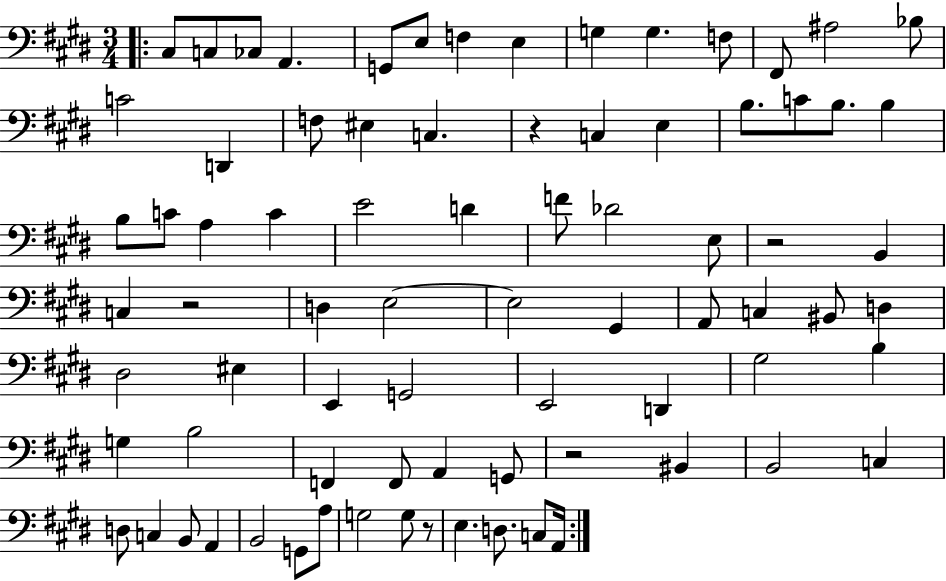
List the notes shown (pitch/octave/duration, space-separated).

C#3/e C3/e Cb3/e A2/q. G2/e E3/e F3/q E3/q G3/q G3/q. F3/e F#2/e A#3/h Bb3/e C4/h D2/q F3/e E#3/q C3/q. R/q C3/q E3/q B3/e. C4/e B3/e. B3/q B3/e C4/e A3/q C4/q E4/h D4/q F4/e Db4/h E3/e R/h B2/q C3/q R/h D3/q E3/h E3/h G#2/q A2/e C3/q B#2/e D3/q D#3/h E#3/q E2/q G2/h E2/h D2/q G#3/h B3/q G3/q B3/h F2/q F2/e A2/q G2/e R/h B#2/q B2/h C3/q D3/e C3/q B2/e A2/q B2/h G2/e A3/e G3/h G3/e R/e E3/q. D3/e. C3/e A2/s